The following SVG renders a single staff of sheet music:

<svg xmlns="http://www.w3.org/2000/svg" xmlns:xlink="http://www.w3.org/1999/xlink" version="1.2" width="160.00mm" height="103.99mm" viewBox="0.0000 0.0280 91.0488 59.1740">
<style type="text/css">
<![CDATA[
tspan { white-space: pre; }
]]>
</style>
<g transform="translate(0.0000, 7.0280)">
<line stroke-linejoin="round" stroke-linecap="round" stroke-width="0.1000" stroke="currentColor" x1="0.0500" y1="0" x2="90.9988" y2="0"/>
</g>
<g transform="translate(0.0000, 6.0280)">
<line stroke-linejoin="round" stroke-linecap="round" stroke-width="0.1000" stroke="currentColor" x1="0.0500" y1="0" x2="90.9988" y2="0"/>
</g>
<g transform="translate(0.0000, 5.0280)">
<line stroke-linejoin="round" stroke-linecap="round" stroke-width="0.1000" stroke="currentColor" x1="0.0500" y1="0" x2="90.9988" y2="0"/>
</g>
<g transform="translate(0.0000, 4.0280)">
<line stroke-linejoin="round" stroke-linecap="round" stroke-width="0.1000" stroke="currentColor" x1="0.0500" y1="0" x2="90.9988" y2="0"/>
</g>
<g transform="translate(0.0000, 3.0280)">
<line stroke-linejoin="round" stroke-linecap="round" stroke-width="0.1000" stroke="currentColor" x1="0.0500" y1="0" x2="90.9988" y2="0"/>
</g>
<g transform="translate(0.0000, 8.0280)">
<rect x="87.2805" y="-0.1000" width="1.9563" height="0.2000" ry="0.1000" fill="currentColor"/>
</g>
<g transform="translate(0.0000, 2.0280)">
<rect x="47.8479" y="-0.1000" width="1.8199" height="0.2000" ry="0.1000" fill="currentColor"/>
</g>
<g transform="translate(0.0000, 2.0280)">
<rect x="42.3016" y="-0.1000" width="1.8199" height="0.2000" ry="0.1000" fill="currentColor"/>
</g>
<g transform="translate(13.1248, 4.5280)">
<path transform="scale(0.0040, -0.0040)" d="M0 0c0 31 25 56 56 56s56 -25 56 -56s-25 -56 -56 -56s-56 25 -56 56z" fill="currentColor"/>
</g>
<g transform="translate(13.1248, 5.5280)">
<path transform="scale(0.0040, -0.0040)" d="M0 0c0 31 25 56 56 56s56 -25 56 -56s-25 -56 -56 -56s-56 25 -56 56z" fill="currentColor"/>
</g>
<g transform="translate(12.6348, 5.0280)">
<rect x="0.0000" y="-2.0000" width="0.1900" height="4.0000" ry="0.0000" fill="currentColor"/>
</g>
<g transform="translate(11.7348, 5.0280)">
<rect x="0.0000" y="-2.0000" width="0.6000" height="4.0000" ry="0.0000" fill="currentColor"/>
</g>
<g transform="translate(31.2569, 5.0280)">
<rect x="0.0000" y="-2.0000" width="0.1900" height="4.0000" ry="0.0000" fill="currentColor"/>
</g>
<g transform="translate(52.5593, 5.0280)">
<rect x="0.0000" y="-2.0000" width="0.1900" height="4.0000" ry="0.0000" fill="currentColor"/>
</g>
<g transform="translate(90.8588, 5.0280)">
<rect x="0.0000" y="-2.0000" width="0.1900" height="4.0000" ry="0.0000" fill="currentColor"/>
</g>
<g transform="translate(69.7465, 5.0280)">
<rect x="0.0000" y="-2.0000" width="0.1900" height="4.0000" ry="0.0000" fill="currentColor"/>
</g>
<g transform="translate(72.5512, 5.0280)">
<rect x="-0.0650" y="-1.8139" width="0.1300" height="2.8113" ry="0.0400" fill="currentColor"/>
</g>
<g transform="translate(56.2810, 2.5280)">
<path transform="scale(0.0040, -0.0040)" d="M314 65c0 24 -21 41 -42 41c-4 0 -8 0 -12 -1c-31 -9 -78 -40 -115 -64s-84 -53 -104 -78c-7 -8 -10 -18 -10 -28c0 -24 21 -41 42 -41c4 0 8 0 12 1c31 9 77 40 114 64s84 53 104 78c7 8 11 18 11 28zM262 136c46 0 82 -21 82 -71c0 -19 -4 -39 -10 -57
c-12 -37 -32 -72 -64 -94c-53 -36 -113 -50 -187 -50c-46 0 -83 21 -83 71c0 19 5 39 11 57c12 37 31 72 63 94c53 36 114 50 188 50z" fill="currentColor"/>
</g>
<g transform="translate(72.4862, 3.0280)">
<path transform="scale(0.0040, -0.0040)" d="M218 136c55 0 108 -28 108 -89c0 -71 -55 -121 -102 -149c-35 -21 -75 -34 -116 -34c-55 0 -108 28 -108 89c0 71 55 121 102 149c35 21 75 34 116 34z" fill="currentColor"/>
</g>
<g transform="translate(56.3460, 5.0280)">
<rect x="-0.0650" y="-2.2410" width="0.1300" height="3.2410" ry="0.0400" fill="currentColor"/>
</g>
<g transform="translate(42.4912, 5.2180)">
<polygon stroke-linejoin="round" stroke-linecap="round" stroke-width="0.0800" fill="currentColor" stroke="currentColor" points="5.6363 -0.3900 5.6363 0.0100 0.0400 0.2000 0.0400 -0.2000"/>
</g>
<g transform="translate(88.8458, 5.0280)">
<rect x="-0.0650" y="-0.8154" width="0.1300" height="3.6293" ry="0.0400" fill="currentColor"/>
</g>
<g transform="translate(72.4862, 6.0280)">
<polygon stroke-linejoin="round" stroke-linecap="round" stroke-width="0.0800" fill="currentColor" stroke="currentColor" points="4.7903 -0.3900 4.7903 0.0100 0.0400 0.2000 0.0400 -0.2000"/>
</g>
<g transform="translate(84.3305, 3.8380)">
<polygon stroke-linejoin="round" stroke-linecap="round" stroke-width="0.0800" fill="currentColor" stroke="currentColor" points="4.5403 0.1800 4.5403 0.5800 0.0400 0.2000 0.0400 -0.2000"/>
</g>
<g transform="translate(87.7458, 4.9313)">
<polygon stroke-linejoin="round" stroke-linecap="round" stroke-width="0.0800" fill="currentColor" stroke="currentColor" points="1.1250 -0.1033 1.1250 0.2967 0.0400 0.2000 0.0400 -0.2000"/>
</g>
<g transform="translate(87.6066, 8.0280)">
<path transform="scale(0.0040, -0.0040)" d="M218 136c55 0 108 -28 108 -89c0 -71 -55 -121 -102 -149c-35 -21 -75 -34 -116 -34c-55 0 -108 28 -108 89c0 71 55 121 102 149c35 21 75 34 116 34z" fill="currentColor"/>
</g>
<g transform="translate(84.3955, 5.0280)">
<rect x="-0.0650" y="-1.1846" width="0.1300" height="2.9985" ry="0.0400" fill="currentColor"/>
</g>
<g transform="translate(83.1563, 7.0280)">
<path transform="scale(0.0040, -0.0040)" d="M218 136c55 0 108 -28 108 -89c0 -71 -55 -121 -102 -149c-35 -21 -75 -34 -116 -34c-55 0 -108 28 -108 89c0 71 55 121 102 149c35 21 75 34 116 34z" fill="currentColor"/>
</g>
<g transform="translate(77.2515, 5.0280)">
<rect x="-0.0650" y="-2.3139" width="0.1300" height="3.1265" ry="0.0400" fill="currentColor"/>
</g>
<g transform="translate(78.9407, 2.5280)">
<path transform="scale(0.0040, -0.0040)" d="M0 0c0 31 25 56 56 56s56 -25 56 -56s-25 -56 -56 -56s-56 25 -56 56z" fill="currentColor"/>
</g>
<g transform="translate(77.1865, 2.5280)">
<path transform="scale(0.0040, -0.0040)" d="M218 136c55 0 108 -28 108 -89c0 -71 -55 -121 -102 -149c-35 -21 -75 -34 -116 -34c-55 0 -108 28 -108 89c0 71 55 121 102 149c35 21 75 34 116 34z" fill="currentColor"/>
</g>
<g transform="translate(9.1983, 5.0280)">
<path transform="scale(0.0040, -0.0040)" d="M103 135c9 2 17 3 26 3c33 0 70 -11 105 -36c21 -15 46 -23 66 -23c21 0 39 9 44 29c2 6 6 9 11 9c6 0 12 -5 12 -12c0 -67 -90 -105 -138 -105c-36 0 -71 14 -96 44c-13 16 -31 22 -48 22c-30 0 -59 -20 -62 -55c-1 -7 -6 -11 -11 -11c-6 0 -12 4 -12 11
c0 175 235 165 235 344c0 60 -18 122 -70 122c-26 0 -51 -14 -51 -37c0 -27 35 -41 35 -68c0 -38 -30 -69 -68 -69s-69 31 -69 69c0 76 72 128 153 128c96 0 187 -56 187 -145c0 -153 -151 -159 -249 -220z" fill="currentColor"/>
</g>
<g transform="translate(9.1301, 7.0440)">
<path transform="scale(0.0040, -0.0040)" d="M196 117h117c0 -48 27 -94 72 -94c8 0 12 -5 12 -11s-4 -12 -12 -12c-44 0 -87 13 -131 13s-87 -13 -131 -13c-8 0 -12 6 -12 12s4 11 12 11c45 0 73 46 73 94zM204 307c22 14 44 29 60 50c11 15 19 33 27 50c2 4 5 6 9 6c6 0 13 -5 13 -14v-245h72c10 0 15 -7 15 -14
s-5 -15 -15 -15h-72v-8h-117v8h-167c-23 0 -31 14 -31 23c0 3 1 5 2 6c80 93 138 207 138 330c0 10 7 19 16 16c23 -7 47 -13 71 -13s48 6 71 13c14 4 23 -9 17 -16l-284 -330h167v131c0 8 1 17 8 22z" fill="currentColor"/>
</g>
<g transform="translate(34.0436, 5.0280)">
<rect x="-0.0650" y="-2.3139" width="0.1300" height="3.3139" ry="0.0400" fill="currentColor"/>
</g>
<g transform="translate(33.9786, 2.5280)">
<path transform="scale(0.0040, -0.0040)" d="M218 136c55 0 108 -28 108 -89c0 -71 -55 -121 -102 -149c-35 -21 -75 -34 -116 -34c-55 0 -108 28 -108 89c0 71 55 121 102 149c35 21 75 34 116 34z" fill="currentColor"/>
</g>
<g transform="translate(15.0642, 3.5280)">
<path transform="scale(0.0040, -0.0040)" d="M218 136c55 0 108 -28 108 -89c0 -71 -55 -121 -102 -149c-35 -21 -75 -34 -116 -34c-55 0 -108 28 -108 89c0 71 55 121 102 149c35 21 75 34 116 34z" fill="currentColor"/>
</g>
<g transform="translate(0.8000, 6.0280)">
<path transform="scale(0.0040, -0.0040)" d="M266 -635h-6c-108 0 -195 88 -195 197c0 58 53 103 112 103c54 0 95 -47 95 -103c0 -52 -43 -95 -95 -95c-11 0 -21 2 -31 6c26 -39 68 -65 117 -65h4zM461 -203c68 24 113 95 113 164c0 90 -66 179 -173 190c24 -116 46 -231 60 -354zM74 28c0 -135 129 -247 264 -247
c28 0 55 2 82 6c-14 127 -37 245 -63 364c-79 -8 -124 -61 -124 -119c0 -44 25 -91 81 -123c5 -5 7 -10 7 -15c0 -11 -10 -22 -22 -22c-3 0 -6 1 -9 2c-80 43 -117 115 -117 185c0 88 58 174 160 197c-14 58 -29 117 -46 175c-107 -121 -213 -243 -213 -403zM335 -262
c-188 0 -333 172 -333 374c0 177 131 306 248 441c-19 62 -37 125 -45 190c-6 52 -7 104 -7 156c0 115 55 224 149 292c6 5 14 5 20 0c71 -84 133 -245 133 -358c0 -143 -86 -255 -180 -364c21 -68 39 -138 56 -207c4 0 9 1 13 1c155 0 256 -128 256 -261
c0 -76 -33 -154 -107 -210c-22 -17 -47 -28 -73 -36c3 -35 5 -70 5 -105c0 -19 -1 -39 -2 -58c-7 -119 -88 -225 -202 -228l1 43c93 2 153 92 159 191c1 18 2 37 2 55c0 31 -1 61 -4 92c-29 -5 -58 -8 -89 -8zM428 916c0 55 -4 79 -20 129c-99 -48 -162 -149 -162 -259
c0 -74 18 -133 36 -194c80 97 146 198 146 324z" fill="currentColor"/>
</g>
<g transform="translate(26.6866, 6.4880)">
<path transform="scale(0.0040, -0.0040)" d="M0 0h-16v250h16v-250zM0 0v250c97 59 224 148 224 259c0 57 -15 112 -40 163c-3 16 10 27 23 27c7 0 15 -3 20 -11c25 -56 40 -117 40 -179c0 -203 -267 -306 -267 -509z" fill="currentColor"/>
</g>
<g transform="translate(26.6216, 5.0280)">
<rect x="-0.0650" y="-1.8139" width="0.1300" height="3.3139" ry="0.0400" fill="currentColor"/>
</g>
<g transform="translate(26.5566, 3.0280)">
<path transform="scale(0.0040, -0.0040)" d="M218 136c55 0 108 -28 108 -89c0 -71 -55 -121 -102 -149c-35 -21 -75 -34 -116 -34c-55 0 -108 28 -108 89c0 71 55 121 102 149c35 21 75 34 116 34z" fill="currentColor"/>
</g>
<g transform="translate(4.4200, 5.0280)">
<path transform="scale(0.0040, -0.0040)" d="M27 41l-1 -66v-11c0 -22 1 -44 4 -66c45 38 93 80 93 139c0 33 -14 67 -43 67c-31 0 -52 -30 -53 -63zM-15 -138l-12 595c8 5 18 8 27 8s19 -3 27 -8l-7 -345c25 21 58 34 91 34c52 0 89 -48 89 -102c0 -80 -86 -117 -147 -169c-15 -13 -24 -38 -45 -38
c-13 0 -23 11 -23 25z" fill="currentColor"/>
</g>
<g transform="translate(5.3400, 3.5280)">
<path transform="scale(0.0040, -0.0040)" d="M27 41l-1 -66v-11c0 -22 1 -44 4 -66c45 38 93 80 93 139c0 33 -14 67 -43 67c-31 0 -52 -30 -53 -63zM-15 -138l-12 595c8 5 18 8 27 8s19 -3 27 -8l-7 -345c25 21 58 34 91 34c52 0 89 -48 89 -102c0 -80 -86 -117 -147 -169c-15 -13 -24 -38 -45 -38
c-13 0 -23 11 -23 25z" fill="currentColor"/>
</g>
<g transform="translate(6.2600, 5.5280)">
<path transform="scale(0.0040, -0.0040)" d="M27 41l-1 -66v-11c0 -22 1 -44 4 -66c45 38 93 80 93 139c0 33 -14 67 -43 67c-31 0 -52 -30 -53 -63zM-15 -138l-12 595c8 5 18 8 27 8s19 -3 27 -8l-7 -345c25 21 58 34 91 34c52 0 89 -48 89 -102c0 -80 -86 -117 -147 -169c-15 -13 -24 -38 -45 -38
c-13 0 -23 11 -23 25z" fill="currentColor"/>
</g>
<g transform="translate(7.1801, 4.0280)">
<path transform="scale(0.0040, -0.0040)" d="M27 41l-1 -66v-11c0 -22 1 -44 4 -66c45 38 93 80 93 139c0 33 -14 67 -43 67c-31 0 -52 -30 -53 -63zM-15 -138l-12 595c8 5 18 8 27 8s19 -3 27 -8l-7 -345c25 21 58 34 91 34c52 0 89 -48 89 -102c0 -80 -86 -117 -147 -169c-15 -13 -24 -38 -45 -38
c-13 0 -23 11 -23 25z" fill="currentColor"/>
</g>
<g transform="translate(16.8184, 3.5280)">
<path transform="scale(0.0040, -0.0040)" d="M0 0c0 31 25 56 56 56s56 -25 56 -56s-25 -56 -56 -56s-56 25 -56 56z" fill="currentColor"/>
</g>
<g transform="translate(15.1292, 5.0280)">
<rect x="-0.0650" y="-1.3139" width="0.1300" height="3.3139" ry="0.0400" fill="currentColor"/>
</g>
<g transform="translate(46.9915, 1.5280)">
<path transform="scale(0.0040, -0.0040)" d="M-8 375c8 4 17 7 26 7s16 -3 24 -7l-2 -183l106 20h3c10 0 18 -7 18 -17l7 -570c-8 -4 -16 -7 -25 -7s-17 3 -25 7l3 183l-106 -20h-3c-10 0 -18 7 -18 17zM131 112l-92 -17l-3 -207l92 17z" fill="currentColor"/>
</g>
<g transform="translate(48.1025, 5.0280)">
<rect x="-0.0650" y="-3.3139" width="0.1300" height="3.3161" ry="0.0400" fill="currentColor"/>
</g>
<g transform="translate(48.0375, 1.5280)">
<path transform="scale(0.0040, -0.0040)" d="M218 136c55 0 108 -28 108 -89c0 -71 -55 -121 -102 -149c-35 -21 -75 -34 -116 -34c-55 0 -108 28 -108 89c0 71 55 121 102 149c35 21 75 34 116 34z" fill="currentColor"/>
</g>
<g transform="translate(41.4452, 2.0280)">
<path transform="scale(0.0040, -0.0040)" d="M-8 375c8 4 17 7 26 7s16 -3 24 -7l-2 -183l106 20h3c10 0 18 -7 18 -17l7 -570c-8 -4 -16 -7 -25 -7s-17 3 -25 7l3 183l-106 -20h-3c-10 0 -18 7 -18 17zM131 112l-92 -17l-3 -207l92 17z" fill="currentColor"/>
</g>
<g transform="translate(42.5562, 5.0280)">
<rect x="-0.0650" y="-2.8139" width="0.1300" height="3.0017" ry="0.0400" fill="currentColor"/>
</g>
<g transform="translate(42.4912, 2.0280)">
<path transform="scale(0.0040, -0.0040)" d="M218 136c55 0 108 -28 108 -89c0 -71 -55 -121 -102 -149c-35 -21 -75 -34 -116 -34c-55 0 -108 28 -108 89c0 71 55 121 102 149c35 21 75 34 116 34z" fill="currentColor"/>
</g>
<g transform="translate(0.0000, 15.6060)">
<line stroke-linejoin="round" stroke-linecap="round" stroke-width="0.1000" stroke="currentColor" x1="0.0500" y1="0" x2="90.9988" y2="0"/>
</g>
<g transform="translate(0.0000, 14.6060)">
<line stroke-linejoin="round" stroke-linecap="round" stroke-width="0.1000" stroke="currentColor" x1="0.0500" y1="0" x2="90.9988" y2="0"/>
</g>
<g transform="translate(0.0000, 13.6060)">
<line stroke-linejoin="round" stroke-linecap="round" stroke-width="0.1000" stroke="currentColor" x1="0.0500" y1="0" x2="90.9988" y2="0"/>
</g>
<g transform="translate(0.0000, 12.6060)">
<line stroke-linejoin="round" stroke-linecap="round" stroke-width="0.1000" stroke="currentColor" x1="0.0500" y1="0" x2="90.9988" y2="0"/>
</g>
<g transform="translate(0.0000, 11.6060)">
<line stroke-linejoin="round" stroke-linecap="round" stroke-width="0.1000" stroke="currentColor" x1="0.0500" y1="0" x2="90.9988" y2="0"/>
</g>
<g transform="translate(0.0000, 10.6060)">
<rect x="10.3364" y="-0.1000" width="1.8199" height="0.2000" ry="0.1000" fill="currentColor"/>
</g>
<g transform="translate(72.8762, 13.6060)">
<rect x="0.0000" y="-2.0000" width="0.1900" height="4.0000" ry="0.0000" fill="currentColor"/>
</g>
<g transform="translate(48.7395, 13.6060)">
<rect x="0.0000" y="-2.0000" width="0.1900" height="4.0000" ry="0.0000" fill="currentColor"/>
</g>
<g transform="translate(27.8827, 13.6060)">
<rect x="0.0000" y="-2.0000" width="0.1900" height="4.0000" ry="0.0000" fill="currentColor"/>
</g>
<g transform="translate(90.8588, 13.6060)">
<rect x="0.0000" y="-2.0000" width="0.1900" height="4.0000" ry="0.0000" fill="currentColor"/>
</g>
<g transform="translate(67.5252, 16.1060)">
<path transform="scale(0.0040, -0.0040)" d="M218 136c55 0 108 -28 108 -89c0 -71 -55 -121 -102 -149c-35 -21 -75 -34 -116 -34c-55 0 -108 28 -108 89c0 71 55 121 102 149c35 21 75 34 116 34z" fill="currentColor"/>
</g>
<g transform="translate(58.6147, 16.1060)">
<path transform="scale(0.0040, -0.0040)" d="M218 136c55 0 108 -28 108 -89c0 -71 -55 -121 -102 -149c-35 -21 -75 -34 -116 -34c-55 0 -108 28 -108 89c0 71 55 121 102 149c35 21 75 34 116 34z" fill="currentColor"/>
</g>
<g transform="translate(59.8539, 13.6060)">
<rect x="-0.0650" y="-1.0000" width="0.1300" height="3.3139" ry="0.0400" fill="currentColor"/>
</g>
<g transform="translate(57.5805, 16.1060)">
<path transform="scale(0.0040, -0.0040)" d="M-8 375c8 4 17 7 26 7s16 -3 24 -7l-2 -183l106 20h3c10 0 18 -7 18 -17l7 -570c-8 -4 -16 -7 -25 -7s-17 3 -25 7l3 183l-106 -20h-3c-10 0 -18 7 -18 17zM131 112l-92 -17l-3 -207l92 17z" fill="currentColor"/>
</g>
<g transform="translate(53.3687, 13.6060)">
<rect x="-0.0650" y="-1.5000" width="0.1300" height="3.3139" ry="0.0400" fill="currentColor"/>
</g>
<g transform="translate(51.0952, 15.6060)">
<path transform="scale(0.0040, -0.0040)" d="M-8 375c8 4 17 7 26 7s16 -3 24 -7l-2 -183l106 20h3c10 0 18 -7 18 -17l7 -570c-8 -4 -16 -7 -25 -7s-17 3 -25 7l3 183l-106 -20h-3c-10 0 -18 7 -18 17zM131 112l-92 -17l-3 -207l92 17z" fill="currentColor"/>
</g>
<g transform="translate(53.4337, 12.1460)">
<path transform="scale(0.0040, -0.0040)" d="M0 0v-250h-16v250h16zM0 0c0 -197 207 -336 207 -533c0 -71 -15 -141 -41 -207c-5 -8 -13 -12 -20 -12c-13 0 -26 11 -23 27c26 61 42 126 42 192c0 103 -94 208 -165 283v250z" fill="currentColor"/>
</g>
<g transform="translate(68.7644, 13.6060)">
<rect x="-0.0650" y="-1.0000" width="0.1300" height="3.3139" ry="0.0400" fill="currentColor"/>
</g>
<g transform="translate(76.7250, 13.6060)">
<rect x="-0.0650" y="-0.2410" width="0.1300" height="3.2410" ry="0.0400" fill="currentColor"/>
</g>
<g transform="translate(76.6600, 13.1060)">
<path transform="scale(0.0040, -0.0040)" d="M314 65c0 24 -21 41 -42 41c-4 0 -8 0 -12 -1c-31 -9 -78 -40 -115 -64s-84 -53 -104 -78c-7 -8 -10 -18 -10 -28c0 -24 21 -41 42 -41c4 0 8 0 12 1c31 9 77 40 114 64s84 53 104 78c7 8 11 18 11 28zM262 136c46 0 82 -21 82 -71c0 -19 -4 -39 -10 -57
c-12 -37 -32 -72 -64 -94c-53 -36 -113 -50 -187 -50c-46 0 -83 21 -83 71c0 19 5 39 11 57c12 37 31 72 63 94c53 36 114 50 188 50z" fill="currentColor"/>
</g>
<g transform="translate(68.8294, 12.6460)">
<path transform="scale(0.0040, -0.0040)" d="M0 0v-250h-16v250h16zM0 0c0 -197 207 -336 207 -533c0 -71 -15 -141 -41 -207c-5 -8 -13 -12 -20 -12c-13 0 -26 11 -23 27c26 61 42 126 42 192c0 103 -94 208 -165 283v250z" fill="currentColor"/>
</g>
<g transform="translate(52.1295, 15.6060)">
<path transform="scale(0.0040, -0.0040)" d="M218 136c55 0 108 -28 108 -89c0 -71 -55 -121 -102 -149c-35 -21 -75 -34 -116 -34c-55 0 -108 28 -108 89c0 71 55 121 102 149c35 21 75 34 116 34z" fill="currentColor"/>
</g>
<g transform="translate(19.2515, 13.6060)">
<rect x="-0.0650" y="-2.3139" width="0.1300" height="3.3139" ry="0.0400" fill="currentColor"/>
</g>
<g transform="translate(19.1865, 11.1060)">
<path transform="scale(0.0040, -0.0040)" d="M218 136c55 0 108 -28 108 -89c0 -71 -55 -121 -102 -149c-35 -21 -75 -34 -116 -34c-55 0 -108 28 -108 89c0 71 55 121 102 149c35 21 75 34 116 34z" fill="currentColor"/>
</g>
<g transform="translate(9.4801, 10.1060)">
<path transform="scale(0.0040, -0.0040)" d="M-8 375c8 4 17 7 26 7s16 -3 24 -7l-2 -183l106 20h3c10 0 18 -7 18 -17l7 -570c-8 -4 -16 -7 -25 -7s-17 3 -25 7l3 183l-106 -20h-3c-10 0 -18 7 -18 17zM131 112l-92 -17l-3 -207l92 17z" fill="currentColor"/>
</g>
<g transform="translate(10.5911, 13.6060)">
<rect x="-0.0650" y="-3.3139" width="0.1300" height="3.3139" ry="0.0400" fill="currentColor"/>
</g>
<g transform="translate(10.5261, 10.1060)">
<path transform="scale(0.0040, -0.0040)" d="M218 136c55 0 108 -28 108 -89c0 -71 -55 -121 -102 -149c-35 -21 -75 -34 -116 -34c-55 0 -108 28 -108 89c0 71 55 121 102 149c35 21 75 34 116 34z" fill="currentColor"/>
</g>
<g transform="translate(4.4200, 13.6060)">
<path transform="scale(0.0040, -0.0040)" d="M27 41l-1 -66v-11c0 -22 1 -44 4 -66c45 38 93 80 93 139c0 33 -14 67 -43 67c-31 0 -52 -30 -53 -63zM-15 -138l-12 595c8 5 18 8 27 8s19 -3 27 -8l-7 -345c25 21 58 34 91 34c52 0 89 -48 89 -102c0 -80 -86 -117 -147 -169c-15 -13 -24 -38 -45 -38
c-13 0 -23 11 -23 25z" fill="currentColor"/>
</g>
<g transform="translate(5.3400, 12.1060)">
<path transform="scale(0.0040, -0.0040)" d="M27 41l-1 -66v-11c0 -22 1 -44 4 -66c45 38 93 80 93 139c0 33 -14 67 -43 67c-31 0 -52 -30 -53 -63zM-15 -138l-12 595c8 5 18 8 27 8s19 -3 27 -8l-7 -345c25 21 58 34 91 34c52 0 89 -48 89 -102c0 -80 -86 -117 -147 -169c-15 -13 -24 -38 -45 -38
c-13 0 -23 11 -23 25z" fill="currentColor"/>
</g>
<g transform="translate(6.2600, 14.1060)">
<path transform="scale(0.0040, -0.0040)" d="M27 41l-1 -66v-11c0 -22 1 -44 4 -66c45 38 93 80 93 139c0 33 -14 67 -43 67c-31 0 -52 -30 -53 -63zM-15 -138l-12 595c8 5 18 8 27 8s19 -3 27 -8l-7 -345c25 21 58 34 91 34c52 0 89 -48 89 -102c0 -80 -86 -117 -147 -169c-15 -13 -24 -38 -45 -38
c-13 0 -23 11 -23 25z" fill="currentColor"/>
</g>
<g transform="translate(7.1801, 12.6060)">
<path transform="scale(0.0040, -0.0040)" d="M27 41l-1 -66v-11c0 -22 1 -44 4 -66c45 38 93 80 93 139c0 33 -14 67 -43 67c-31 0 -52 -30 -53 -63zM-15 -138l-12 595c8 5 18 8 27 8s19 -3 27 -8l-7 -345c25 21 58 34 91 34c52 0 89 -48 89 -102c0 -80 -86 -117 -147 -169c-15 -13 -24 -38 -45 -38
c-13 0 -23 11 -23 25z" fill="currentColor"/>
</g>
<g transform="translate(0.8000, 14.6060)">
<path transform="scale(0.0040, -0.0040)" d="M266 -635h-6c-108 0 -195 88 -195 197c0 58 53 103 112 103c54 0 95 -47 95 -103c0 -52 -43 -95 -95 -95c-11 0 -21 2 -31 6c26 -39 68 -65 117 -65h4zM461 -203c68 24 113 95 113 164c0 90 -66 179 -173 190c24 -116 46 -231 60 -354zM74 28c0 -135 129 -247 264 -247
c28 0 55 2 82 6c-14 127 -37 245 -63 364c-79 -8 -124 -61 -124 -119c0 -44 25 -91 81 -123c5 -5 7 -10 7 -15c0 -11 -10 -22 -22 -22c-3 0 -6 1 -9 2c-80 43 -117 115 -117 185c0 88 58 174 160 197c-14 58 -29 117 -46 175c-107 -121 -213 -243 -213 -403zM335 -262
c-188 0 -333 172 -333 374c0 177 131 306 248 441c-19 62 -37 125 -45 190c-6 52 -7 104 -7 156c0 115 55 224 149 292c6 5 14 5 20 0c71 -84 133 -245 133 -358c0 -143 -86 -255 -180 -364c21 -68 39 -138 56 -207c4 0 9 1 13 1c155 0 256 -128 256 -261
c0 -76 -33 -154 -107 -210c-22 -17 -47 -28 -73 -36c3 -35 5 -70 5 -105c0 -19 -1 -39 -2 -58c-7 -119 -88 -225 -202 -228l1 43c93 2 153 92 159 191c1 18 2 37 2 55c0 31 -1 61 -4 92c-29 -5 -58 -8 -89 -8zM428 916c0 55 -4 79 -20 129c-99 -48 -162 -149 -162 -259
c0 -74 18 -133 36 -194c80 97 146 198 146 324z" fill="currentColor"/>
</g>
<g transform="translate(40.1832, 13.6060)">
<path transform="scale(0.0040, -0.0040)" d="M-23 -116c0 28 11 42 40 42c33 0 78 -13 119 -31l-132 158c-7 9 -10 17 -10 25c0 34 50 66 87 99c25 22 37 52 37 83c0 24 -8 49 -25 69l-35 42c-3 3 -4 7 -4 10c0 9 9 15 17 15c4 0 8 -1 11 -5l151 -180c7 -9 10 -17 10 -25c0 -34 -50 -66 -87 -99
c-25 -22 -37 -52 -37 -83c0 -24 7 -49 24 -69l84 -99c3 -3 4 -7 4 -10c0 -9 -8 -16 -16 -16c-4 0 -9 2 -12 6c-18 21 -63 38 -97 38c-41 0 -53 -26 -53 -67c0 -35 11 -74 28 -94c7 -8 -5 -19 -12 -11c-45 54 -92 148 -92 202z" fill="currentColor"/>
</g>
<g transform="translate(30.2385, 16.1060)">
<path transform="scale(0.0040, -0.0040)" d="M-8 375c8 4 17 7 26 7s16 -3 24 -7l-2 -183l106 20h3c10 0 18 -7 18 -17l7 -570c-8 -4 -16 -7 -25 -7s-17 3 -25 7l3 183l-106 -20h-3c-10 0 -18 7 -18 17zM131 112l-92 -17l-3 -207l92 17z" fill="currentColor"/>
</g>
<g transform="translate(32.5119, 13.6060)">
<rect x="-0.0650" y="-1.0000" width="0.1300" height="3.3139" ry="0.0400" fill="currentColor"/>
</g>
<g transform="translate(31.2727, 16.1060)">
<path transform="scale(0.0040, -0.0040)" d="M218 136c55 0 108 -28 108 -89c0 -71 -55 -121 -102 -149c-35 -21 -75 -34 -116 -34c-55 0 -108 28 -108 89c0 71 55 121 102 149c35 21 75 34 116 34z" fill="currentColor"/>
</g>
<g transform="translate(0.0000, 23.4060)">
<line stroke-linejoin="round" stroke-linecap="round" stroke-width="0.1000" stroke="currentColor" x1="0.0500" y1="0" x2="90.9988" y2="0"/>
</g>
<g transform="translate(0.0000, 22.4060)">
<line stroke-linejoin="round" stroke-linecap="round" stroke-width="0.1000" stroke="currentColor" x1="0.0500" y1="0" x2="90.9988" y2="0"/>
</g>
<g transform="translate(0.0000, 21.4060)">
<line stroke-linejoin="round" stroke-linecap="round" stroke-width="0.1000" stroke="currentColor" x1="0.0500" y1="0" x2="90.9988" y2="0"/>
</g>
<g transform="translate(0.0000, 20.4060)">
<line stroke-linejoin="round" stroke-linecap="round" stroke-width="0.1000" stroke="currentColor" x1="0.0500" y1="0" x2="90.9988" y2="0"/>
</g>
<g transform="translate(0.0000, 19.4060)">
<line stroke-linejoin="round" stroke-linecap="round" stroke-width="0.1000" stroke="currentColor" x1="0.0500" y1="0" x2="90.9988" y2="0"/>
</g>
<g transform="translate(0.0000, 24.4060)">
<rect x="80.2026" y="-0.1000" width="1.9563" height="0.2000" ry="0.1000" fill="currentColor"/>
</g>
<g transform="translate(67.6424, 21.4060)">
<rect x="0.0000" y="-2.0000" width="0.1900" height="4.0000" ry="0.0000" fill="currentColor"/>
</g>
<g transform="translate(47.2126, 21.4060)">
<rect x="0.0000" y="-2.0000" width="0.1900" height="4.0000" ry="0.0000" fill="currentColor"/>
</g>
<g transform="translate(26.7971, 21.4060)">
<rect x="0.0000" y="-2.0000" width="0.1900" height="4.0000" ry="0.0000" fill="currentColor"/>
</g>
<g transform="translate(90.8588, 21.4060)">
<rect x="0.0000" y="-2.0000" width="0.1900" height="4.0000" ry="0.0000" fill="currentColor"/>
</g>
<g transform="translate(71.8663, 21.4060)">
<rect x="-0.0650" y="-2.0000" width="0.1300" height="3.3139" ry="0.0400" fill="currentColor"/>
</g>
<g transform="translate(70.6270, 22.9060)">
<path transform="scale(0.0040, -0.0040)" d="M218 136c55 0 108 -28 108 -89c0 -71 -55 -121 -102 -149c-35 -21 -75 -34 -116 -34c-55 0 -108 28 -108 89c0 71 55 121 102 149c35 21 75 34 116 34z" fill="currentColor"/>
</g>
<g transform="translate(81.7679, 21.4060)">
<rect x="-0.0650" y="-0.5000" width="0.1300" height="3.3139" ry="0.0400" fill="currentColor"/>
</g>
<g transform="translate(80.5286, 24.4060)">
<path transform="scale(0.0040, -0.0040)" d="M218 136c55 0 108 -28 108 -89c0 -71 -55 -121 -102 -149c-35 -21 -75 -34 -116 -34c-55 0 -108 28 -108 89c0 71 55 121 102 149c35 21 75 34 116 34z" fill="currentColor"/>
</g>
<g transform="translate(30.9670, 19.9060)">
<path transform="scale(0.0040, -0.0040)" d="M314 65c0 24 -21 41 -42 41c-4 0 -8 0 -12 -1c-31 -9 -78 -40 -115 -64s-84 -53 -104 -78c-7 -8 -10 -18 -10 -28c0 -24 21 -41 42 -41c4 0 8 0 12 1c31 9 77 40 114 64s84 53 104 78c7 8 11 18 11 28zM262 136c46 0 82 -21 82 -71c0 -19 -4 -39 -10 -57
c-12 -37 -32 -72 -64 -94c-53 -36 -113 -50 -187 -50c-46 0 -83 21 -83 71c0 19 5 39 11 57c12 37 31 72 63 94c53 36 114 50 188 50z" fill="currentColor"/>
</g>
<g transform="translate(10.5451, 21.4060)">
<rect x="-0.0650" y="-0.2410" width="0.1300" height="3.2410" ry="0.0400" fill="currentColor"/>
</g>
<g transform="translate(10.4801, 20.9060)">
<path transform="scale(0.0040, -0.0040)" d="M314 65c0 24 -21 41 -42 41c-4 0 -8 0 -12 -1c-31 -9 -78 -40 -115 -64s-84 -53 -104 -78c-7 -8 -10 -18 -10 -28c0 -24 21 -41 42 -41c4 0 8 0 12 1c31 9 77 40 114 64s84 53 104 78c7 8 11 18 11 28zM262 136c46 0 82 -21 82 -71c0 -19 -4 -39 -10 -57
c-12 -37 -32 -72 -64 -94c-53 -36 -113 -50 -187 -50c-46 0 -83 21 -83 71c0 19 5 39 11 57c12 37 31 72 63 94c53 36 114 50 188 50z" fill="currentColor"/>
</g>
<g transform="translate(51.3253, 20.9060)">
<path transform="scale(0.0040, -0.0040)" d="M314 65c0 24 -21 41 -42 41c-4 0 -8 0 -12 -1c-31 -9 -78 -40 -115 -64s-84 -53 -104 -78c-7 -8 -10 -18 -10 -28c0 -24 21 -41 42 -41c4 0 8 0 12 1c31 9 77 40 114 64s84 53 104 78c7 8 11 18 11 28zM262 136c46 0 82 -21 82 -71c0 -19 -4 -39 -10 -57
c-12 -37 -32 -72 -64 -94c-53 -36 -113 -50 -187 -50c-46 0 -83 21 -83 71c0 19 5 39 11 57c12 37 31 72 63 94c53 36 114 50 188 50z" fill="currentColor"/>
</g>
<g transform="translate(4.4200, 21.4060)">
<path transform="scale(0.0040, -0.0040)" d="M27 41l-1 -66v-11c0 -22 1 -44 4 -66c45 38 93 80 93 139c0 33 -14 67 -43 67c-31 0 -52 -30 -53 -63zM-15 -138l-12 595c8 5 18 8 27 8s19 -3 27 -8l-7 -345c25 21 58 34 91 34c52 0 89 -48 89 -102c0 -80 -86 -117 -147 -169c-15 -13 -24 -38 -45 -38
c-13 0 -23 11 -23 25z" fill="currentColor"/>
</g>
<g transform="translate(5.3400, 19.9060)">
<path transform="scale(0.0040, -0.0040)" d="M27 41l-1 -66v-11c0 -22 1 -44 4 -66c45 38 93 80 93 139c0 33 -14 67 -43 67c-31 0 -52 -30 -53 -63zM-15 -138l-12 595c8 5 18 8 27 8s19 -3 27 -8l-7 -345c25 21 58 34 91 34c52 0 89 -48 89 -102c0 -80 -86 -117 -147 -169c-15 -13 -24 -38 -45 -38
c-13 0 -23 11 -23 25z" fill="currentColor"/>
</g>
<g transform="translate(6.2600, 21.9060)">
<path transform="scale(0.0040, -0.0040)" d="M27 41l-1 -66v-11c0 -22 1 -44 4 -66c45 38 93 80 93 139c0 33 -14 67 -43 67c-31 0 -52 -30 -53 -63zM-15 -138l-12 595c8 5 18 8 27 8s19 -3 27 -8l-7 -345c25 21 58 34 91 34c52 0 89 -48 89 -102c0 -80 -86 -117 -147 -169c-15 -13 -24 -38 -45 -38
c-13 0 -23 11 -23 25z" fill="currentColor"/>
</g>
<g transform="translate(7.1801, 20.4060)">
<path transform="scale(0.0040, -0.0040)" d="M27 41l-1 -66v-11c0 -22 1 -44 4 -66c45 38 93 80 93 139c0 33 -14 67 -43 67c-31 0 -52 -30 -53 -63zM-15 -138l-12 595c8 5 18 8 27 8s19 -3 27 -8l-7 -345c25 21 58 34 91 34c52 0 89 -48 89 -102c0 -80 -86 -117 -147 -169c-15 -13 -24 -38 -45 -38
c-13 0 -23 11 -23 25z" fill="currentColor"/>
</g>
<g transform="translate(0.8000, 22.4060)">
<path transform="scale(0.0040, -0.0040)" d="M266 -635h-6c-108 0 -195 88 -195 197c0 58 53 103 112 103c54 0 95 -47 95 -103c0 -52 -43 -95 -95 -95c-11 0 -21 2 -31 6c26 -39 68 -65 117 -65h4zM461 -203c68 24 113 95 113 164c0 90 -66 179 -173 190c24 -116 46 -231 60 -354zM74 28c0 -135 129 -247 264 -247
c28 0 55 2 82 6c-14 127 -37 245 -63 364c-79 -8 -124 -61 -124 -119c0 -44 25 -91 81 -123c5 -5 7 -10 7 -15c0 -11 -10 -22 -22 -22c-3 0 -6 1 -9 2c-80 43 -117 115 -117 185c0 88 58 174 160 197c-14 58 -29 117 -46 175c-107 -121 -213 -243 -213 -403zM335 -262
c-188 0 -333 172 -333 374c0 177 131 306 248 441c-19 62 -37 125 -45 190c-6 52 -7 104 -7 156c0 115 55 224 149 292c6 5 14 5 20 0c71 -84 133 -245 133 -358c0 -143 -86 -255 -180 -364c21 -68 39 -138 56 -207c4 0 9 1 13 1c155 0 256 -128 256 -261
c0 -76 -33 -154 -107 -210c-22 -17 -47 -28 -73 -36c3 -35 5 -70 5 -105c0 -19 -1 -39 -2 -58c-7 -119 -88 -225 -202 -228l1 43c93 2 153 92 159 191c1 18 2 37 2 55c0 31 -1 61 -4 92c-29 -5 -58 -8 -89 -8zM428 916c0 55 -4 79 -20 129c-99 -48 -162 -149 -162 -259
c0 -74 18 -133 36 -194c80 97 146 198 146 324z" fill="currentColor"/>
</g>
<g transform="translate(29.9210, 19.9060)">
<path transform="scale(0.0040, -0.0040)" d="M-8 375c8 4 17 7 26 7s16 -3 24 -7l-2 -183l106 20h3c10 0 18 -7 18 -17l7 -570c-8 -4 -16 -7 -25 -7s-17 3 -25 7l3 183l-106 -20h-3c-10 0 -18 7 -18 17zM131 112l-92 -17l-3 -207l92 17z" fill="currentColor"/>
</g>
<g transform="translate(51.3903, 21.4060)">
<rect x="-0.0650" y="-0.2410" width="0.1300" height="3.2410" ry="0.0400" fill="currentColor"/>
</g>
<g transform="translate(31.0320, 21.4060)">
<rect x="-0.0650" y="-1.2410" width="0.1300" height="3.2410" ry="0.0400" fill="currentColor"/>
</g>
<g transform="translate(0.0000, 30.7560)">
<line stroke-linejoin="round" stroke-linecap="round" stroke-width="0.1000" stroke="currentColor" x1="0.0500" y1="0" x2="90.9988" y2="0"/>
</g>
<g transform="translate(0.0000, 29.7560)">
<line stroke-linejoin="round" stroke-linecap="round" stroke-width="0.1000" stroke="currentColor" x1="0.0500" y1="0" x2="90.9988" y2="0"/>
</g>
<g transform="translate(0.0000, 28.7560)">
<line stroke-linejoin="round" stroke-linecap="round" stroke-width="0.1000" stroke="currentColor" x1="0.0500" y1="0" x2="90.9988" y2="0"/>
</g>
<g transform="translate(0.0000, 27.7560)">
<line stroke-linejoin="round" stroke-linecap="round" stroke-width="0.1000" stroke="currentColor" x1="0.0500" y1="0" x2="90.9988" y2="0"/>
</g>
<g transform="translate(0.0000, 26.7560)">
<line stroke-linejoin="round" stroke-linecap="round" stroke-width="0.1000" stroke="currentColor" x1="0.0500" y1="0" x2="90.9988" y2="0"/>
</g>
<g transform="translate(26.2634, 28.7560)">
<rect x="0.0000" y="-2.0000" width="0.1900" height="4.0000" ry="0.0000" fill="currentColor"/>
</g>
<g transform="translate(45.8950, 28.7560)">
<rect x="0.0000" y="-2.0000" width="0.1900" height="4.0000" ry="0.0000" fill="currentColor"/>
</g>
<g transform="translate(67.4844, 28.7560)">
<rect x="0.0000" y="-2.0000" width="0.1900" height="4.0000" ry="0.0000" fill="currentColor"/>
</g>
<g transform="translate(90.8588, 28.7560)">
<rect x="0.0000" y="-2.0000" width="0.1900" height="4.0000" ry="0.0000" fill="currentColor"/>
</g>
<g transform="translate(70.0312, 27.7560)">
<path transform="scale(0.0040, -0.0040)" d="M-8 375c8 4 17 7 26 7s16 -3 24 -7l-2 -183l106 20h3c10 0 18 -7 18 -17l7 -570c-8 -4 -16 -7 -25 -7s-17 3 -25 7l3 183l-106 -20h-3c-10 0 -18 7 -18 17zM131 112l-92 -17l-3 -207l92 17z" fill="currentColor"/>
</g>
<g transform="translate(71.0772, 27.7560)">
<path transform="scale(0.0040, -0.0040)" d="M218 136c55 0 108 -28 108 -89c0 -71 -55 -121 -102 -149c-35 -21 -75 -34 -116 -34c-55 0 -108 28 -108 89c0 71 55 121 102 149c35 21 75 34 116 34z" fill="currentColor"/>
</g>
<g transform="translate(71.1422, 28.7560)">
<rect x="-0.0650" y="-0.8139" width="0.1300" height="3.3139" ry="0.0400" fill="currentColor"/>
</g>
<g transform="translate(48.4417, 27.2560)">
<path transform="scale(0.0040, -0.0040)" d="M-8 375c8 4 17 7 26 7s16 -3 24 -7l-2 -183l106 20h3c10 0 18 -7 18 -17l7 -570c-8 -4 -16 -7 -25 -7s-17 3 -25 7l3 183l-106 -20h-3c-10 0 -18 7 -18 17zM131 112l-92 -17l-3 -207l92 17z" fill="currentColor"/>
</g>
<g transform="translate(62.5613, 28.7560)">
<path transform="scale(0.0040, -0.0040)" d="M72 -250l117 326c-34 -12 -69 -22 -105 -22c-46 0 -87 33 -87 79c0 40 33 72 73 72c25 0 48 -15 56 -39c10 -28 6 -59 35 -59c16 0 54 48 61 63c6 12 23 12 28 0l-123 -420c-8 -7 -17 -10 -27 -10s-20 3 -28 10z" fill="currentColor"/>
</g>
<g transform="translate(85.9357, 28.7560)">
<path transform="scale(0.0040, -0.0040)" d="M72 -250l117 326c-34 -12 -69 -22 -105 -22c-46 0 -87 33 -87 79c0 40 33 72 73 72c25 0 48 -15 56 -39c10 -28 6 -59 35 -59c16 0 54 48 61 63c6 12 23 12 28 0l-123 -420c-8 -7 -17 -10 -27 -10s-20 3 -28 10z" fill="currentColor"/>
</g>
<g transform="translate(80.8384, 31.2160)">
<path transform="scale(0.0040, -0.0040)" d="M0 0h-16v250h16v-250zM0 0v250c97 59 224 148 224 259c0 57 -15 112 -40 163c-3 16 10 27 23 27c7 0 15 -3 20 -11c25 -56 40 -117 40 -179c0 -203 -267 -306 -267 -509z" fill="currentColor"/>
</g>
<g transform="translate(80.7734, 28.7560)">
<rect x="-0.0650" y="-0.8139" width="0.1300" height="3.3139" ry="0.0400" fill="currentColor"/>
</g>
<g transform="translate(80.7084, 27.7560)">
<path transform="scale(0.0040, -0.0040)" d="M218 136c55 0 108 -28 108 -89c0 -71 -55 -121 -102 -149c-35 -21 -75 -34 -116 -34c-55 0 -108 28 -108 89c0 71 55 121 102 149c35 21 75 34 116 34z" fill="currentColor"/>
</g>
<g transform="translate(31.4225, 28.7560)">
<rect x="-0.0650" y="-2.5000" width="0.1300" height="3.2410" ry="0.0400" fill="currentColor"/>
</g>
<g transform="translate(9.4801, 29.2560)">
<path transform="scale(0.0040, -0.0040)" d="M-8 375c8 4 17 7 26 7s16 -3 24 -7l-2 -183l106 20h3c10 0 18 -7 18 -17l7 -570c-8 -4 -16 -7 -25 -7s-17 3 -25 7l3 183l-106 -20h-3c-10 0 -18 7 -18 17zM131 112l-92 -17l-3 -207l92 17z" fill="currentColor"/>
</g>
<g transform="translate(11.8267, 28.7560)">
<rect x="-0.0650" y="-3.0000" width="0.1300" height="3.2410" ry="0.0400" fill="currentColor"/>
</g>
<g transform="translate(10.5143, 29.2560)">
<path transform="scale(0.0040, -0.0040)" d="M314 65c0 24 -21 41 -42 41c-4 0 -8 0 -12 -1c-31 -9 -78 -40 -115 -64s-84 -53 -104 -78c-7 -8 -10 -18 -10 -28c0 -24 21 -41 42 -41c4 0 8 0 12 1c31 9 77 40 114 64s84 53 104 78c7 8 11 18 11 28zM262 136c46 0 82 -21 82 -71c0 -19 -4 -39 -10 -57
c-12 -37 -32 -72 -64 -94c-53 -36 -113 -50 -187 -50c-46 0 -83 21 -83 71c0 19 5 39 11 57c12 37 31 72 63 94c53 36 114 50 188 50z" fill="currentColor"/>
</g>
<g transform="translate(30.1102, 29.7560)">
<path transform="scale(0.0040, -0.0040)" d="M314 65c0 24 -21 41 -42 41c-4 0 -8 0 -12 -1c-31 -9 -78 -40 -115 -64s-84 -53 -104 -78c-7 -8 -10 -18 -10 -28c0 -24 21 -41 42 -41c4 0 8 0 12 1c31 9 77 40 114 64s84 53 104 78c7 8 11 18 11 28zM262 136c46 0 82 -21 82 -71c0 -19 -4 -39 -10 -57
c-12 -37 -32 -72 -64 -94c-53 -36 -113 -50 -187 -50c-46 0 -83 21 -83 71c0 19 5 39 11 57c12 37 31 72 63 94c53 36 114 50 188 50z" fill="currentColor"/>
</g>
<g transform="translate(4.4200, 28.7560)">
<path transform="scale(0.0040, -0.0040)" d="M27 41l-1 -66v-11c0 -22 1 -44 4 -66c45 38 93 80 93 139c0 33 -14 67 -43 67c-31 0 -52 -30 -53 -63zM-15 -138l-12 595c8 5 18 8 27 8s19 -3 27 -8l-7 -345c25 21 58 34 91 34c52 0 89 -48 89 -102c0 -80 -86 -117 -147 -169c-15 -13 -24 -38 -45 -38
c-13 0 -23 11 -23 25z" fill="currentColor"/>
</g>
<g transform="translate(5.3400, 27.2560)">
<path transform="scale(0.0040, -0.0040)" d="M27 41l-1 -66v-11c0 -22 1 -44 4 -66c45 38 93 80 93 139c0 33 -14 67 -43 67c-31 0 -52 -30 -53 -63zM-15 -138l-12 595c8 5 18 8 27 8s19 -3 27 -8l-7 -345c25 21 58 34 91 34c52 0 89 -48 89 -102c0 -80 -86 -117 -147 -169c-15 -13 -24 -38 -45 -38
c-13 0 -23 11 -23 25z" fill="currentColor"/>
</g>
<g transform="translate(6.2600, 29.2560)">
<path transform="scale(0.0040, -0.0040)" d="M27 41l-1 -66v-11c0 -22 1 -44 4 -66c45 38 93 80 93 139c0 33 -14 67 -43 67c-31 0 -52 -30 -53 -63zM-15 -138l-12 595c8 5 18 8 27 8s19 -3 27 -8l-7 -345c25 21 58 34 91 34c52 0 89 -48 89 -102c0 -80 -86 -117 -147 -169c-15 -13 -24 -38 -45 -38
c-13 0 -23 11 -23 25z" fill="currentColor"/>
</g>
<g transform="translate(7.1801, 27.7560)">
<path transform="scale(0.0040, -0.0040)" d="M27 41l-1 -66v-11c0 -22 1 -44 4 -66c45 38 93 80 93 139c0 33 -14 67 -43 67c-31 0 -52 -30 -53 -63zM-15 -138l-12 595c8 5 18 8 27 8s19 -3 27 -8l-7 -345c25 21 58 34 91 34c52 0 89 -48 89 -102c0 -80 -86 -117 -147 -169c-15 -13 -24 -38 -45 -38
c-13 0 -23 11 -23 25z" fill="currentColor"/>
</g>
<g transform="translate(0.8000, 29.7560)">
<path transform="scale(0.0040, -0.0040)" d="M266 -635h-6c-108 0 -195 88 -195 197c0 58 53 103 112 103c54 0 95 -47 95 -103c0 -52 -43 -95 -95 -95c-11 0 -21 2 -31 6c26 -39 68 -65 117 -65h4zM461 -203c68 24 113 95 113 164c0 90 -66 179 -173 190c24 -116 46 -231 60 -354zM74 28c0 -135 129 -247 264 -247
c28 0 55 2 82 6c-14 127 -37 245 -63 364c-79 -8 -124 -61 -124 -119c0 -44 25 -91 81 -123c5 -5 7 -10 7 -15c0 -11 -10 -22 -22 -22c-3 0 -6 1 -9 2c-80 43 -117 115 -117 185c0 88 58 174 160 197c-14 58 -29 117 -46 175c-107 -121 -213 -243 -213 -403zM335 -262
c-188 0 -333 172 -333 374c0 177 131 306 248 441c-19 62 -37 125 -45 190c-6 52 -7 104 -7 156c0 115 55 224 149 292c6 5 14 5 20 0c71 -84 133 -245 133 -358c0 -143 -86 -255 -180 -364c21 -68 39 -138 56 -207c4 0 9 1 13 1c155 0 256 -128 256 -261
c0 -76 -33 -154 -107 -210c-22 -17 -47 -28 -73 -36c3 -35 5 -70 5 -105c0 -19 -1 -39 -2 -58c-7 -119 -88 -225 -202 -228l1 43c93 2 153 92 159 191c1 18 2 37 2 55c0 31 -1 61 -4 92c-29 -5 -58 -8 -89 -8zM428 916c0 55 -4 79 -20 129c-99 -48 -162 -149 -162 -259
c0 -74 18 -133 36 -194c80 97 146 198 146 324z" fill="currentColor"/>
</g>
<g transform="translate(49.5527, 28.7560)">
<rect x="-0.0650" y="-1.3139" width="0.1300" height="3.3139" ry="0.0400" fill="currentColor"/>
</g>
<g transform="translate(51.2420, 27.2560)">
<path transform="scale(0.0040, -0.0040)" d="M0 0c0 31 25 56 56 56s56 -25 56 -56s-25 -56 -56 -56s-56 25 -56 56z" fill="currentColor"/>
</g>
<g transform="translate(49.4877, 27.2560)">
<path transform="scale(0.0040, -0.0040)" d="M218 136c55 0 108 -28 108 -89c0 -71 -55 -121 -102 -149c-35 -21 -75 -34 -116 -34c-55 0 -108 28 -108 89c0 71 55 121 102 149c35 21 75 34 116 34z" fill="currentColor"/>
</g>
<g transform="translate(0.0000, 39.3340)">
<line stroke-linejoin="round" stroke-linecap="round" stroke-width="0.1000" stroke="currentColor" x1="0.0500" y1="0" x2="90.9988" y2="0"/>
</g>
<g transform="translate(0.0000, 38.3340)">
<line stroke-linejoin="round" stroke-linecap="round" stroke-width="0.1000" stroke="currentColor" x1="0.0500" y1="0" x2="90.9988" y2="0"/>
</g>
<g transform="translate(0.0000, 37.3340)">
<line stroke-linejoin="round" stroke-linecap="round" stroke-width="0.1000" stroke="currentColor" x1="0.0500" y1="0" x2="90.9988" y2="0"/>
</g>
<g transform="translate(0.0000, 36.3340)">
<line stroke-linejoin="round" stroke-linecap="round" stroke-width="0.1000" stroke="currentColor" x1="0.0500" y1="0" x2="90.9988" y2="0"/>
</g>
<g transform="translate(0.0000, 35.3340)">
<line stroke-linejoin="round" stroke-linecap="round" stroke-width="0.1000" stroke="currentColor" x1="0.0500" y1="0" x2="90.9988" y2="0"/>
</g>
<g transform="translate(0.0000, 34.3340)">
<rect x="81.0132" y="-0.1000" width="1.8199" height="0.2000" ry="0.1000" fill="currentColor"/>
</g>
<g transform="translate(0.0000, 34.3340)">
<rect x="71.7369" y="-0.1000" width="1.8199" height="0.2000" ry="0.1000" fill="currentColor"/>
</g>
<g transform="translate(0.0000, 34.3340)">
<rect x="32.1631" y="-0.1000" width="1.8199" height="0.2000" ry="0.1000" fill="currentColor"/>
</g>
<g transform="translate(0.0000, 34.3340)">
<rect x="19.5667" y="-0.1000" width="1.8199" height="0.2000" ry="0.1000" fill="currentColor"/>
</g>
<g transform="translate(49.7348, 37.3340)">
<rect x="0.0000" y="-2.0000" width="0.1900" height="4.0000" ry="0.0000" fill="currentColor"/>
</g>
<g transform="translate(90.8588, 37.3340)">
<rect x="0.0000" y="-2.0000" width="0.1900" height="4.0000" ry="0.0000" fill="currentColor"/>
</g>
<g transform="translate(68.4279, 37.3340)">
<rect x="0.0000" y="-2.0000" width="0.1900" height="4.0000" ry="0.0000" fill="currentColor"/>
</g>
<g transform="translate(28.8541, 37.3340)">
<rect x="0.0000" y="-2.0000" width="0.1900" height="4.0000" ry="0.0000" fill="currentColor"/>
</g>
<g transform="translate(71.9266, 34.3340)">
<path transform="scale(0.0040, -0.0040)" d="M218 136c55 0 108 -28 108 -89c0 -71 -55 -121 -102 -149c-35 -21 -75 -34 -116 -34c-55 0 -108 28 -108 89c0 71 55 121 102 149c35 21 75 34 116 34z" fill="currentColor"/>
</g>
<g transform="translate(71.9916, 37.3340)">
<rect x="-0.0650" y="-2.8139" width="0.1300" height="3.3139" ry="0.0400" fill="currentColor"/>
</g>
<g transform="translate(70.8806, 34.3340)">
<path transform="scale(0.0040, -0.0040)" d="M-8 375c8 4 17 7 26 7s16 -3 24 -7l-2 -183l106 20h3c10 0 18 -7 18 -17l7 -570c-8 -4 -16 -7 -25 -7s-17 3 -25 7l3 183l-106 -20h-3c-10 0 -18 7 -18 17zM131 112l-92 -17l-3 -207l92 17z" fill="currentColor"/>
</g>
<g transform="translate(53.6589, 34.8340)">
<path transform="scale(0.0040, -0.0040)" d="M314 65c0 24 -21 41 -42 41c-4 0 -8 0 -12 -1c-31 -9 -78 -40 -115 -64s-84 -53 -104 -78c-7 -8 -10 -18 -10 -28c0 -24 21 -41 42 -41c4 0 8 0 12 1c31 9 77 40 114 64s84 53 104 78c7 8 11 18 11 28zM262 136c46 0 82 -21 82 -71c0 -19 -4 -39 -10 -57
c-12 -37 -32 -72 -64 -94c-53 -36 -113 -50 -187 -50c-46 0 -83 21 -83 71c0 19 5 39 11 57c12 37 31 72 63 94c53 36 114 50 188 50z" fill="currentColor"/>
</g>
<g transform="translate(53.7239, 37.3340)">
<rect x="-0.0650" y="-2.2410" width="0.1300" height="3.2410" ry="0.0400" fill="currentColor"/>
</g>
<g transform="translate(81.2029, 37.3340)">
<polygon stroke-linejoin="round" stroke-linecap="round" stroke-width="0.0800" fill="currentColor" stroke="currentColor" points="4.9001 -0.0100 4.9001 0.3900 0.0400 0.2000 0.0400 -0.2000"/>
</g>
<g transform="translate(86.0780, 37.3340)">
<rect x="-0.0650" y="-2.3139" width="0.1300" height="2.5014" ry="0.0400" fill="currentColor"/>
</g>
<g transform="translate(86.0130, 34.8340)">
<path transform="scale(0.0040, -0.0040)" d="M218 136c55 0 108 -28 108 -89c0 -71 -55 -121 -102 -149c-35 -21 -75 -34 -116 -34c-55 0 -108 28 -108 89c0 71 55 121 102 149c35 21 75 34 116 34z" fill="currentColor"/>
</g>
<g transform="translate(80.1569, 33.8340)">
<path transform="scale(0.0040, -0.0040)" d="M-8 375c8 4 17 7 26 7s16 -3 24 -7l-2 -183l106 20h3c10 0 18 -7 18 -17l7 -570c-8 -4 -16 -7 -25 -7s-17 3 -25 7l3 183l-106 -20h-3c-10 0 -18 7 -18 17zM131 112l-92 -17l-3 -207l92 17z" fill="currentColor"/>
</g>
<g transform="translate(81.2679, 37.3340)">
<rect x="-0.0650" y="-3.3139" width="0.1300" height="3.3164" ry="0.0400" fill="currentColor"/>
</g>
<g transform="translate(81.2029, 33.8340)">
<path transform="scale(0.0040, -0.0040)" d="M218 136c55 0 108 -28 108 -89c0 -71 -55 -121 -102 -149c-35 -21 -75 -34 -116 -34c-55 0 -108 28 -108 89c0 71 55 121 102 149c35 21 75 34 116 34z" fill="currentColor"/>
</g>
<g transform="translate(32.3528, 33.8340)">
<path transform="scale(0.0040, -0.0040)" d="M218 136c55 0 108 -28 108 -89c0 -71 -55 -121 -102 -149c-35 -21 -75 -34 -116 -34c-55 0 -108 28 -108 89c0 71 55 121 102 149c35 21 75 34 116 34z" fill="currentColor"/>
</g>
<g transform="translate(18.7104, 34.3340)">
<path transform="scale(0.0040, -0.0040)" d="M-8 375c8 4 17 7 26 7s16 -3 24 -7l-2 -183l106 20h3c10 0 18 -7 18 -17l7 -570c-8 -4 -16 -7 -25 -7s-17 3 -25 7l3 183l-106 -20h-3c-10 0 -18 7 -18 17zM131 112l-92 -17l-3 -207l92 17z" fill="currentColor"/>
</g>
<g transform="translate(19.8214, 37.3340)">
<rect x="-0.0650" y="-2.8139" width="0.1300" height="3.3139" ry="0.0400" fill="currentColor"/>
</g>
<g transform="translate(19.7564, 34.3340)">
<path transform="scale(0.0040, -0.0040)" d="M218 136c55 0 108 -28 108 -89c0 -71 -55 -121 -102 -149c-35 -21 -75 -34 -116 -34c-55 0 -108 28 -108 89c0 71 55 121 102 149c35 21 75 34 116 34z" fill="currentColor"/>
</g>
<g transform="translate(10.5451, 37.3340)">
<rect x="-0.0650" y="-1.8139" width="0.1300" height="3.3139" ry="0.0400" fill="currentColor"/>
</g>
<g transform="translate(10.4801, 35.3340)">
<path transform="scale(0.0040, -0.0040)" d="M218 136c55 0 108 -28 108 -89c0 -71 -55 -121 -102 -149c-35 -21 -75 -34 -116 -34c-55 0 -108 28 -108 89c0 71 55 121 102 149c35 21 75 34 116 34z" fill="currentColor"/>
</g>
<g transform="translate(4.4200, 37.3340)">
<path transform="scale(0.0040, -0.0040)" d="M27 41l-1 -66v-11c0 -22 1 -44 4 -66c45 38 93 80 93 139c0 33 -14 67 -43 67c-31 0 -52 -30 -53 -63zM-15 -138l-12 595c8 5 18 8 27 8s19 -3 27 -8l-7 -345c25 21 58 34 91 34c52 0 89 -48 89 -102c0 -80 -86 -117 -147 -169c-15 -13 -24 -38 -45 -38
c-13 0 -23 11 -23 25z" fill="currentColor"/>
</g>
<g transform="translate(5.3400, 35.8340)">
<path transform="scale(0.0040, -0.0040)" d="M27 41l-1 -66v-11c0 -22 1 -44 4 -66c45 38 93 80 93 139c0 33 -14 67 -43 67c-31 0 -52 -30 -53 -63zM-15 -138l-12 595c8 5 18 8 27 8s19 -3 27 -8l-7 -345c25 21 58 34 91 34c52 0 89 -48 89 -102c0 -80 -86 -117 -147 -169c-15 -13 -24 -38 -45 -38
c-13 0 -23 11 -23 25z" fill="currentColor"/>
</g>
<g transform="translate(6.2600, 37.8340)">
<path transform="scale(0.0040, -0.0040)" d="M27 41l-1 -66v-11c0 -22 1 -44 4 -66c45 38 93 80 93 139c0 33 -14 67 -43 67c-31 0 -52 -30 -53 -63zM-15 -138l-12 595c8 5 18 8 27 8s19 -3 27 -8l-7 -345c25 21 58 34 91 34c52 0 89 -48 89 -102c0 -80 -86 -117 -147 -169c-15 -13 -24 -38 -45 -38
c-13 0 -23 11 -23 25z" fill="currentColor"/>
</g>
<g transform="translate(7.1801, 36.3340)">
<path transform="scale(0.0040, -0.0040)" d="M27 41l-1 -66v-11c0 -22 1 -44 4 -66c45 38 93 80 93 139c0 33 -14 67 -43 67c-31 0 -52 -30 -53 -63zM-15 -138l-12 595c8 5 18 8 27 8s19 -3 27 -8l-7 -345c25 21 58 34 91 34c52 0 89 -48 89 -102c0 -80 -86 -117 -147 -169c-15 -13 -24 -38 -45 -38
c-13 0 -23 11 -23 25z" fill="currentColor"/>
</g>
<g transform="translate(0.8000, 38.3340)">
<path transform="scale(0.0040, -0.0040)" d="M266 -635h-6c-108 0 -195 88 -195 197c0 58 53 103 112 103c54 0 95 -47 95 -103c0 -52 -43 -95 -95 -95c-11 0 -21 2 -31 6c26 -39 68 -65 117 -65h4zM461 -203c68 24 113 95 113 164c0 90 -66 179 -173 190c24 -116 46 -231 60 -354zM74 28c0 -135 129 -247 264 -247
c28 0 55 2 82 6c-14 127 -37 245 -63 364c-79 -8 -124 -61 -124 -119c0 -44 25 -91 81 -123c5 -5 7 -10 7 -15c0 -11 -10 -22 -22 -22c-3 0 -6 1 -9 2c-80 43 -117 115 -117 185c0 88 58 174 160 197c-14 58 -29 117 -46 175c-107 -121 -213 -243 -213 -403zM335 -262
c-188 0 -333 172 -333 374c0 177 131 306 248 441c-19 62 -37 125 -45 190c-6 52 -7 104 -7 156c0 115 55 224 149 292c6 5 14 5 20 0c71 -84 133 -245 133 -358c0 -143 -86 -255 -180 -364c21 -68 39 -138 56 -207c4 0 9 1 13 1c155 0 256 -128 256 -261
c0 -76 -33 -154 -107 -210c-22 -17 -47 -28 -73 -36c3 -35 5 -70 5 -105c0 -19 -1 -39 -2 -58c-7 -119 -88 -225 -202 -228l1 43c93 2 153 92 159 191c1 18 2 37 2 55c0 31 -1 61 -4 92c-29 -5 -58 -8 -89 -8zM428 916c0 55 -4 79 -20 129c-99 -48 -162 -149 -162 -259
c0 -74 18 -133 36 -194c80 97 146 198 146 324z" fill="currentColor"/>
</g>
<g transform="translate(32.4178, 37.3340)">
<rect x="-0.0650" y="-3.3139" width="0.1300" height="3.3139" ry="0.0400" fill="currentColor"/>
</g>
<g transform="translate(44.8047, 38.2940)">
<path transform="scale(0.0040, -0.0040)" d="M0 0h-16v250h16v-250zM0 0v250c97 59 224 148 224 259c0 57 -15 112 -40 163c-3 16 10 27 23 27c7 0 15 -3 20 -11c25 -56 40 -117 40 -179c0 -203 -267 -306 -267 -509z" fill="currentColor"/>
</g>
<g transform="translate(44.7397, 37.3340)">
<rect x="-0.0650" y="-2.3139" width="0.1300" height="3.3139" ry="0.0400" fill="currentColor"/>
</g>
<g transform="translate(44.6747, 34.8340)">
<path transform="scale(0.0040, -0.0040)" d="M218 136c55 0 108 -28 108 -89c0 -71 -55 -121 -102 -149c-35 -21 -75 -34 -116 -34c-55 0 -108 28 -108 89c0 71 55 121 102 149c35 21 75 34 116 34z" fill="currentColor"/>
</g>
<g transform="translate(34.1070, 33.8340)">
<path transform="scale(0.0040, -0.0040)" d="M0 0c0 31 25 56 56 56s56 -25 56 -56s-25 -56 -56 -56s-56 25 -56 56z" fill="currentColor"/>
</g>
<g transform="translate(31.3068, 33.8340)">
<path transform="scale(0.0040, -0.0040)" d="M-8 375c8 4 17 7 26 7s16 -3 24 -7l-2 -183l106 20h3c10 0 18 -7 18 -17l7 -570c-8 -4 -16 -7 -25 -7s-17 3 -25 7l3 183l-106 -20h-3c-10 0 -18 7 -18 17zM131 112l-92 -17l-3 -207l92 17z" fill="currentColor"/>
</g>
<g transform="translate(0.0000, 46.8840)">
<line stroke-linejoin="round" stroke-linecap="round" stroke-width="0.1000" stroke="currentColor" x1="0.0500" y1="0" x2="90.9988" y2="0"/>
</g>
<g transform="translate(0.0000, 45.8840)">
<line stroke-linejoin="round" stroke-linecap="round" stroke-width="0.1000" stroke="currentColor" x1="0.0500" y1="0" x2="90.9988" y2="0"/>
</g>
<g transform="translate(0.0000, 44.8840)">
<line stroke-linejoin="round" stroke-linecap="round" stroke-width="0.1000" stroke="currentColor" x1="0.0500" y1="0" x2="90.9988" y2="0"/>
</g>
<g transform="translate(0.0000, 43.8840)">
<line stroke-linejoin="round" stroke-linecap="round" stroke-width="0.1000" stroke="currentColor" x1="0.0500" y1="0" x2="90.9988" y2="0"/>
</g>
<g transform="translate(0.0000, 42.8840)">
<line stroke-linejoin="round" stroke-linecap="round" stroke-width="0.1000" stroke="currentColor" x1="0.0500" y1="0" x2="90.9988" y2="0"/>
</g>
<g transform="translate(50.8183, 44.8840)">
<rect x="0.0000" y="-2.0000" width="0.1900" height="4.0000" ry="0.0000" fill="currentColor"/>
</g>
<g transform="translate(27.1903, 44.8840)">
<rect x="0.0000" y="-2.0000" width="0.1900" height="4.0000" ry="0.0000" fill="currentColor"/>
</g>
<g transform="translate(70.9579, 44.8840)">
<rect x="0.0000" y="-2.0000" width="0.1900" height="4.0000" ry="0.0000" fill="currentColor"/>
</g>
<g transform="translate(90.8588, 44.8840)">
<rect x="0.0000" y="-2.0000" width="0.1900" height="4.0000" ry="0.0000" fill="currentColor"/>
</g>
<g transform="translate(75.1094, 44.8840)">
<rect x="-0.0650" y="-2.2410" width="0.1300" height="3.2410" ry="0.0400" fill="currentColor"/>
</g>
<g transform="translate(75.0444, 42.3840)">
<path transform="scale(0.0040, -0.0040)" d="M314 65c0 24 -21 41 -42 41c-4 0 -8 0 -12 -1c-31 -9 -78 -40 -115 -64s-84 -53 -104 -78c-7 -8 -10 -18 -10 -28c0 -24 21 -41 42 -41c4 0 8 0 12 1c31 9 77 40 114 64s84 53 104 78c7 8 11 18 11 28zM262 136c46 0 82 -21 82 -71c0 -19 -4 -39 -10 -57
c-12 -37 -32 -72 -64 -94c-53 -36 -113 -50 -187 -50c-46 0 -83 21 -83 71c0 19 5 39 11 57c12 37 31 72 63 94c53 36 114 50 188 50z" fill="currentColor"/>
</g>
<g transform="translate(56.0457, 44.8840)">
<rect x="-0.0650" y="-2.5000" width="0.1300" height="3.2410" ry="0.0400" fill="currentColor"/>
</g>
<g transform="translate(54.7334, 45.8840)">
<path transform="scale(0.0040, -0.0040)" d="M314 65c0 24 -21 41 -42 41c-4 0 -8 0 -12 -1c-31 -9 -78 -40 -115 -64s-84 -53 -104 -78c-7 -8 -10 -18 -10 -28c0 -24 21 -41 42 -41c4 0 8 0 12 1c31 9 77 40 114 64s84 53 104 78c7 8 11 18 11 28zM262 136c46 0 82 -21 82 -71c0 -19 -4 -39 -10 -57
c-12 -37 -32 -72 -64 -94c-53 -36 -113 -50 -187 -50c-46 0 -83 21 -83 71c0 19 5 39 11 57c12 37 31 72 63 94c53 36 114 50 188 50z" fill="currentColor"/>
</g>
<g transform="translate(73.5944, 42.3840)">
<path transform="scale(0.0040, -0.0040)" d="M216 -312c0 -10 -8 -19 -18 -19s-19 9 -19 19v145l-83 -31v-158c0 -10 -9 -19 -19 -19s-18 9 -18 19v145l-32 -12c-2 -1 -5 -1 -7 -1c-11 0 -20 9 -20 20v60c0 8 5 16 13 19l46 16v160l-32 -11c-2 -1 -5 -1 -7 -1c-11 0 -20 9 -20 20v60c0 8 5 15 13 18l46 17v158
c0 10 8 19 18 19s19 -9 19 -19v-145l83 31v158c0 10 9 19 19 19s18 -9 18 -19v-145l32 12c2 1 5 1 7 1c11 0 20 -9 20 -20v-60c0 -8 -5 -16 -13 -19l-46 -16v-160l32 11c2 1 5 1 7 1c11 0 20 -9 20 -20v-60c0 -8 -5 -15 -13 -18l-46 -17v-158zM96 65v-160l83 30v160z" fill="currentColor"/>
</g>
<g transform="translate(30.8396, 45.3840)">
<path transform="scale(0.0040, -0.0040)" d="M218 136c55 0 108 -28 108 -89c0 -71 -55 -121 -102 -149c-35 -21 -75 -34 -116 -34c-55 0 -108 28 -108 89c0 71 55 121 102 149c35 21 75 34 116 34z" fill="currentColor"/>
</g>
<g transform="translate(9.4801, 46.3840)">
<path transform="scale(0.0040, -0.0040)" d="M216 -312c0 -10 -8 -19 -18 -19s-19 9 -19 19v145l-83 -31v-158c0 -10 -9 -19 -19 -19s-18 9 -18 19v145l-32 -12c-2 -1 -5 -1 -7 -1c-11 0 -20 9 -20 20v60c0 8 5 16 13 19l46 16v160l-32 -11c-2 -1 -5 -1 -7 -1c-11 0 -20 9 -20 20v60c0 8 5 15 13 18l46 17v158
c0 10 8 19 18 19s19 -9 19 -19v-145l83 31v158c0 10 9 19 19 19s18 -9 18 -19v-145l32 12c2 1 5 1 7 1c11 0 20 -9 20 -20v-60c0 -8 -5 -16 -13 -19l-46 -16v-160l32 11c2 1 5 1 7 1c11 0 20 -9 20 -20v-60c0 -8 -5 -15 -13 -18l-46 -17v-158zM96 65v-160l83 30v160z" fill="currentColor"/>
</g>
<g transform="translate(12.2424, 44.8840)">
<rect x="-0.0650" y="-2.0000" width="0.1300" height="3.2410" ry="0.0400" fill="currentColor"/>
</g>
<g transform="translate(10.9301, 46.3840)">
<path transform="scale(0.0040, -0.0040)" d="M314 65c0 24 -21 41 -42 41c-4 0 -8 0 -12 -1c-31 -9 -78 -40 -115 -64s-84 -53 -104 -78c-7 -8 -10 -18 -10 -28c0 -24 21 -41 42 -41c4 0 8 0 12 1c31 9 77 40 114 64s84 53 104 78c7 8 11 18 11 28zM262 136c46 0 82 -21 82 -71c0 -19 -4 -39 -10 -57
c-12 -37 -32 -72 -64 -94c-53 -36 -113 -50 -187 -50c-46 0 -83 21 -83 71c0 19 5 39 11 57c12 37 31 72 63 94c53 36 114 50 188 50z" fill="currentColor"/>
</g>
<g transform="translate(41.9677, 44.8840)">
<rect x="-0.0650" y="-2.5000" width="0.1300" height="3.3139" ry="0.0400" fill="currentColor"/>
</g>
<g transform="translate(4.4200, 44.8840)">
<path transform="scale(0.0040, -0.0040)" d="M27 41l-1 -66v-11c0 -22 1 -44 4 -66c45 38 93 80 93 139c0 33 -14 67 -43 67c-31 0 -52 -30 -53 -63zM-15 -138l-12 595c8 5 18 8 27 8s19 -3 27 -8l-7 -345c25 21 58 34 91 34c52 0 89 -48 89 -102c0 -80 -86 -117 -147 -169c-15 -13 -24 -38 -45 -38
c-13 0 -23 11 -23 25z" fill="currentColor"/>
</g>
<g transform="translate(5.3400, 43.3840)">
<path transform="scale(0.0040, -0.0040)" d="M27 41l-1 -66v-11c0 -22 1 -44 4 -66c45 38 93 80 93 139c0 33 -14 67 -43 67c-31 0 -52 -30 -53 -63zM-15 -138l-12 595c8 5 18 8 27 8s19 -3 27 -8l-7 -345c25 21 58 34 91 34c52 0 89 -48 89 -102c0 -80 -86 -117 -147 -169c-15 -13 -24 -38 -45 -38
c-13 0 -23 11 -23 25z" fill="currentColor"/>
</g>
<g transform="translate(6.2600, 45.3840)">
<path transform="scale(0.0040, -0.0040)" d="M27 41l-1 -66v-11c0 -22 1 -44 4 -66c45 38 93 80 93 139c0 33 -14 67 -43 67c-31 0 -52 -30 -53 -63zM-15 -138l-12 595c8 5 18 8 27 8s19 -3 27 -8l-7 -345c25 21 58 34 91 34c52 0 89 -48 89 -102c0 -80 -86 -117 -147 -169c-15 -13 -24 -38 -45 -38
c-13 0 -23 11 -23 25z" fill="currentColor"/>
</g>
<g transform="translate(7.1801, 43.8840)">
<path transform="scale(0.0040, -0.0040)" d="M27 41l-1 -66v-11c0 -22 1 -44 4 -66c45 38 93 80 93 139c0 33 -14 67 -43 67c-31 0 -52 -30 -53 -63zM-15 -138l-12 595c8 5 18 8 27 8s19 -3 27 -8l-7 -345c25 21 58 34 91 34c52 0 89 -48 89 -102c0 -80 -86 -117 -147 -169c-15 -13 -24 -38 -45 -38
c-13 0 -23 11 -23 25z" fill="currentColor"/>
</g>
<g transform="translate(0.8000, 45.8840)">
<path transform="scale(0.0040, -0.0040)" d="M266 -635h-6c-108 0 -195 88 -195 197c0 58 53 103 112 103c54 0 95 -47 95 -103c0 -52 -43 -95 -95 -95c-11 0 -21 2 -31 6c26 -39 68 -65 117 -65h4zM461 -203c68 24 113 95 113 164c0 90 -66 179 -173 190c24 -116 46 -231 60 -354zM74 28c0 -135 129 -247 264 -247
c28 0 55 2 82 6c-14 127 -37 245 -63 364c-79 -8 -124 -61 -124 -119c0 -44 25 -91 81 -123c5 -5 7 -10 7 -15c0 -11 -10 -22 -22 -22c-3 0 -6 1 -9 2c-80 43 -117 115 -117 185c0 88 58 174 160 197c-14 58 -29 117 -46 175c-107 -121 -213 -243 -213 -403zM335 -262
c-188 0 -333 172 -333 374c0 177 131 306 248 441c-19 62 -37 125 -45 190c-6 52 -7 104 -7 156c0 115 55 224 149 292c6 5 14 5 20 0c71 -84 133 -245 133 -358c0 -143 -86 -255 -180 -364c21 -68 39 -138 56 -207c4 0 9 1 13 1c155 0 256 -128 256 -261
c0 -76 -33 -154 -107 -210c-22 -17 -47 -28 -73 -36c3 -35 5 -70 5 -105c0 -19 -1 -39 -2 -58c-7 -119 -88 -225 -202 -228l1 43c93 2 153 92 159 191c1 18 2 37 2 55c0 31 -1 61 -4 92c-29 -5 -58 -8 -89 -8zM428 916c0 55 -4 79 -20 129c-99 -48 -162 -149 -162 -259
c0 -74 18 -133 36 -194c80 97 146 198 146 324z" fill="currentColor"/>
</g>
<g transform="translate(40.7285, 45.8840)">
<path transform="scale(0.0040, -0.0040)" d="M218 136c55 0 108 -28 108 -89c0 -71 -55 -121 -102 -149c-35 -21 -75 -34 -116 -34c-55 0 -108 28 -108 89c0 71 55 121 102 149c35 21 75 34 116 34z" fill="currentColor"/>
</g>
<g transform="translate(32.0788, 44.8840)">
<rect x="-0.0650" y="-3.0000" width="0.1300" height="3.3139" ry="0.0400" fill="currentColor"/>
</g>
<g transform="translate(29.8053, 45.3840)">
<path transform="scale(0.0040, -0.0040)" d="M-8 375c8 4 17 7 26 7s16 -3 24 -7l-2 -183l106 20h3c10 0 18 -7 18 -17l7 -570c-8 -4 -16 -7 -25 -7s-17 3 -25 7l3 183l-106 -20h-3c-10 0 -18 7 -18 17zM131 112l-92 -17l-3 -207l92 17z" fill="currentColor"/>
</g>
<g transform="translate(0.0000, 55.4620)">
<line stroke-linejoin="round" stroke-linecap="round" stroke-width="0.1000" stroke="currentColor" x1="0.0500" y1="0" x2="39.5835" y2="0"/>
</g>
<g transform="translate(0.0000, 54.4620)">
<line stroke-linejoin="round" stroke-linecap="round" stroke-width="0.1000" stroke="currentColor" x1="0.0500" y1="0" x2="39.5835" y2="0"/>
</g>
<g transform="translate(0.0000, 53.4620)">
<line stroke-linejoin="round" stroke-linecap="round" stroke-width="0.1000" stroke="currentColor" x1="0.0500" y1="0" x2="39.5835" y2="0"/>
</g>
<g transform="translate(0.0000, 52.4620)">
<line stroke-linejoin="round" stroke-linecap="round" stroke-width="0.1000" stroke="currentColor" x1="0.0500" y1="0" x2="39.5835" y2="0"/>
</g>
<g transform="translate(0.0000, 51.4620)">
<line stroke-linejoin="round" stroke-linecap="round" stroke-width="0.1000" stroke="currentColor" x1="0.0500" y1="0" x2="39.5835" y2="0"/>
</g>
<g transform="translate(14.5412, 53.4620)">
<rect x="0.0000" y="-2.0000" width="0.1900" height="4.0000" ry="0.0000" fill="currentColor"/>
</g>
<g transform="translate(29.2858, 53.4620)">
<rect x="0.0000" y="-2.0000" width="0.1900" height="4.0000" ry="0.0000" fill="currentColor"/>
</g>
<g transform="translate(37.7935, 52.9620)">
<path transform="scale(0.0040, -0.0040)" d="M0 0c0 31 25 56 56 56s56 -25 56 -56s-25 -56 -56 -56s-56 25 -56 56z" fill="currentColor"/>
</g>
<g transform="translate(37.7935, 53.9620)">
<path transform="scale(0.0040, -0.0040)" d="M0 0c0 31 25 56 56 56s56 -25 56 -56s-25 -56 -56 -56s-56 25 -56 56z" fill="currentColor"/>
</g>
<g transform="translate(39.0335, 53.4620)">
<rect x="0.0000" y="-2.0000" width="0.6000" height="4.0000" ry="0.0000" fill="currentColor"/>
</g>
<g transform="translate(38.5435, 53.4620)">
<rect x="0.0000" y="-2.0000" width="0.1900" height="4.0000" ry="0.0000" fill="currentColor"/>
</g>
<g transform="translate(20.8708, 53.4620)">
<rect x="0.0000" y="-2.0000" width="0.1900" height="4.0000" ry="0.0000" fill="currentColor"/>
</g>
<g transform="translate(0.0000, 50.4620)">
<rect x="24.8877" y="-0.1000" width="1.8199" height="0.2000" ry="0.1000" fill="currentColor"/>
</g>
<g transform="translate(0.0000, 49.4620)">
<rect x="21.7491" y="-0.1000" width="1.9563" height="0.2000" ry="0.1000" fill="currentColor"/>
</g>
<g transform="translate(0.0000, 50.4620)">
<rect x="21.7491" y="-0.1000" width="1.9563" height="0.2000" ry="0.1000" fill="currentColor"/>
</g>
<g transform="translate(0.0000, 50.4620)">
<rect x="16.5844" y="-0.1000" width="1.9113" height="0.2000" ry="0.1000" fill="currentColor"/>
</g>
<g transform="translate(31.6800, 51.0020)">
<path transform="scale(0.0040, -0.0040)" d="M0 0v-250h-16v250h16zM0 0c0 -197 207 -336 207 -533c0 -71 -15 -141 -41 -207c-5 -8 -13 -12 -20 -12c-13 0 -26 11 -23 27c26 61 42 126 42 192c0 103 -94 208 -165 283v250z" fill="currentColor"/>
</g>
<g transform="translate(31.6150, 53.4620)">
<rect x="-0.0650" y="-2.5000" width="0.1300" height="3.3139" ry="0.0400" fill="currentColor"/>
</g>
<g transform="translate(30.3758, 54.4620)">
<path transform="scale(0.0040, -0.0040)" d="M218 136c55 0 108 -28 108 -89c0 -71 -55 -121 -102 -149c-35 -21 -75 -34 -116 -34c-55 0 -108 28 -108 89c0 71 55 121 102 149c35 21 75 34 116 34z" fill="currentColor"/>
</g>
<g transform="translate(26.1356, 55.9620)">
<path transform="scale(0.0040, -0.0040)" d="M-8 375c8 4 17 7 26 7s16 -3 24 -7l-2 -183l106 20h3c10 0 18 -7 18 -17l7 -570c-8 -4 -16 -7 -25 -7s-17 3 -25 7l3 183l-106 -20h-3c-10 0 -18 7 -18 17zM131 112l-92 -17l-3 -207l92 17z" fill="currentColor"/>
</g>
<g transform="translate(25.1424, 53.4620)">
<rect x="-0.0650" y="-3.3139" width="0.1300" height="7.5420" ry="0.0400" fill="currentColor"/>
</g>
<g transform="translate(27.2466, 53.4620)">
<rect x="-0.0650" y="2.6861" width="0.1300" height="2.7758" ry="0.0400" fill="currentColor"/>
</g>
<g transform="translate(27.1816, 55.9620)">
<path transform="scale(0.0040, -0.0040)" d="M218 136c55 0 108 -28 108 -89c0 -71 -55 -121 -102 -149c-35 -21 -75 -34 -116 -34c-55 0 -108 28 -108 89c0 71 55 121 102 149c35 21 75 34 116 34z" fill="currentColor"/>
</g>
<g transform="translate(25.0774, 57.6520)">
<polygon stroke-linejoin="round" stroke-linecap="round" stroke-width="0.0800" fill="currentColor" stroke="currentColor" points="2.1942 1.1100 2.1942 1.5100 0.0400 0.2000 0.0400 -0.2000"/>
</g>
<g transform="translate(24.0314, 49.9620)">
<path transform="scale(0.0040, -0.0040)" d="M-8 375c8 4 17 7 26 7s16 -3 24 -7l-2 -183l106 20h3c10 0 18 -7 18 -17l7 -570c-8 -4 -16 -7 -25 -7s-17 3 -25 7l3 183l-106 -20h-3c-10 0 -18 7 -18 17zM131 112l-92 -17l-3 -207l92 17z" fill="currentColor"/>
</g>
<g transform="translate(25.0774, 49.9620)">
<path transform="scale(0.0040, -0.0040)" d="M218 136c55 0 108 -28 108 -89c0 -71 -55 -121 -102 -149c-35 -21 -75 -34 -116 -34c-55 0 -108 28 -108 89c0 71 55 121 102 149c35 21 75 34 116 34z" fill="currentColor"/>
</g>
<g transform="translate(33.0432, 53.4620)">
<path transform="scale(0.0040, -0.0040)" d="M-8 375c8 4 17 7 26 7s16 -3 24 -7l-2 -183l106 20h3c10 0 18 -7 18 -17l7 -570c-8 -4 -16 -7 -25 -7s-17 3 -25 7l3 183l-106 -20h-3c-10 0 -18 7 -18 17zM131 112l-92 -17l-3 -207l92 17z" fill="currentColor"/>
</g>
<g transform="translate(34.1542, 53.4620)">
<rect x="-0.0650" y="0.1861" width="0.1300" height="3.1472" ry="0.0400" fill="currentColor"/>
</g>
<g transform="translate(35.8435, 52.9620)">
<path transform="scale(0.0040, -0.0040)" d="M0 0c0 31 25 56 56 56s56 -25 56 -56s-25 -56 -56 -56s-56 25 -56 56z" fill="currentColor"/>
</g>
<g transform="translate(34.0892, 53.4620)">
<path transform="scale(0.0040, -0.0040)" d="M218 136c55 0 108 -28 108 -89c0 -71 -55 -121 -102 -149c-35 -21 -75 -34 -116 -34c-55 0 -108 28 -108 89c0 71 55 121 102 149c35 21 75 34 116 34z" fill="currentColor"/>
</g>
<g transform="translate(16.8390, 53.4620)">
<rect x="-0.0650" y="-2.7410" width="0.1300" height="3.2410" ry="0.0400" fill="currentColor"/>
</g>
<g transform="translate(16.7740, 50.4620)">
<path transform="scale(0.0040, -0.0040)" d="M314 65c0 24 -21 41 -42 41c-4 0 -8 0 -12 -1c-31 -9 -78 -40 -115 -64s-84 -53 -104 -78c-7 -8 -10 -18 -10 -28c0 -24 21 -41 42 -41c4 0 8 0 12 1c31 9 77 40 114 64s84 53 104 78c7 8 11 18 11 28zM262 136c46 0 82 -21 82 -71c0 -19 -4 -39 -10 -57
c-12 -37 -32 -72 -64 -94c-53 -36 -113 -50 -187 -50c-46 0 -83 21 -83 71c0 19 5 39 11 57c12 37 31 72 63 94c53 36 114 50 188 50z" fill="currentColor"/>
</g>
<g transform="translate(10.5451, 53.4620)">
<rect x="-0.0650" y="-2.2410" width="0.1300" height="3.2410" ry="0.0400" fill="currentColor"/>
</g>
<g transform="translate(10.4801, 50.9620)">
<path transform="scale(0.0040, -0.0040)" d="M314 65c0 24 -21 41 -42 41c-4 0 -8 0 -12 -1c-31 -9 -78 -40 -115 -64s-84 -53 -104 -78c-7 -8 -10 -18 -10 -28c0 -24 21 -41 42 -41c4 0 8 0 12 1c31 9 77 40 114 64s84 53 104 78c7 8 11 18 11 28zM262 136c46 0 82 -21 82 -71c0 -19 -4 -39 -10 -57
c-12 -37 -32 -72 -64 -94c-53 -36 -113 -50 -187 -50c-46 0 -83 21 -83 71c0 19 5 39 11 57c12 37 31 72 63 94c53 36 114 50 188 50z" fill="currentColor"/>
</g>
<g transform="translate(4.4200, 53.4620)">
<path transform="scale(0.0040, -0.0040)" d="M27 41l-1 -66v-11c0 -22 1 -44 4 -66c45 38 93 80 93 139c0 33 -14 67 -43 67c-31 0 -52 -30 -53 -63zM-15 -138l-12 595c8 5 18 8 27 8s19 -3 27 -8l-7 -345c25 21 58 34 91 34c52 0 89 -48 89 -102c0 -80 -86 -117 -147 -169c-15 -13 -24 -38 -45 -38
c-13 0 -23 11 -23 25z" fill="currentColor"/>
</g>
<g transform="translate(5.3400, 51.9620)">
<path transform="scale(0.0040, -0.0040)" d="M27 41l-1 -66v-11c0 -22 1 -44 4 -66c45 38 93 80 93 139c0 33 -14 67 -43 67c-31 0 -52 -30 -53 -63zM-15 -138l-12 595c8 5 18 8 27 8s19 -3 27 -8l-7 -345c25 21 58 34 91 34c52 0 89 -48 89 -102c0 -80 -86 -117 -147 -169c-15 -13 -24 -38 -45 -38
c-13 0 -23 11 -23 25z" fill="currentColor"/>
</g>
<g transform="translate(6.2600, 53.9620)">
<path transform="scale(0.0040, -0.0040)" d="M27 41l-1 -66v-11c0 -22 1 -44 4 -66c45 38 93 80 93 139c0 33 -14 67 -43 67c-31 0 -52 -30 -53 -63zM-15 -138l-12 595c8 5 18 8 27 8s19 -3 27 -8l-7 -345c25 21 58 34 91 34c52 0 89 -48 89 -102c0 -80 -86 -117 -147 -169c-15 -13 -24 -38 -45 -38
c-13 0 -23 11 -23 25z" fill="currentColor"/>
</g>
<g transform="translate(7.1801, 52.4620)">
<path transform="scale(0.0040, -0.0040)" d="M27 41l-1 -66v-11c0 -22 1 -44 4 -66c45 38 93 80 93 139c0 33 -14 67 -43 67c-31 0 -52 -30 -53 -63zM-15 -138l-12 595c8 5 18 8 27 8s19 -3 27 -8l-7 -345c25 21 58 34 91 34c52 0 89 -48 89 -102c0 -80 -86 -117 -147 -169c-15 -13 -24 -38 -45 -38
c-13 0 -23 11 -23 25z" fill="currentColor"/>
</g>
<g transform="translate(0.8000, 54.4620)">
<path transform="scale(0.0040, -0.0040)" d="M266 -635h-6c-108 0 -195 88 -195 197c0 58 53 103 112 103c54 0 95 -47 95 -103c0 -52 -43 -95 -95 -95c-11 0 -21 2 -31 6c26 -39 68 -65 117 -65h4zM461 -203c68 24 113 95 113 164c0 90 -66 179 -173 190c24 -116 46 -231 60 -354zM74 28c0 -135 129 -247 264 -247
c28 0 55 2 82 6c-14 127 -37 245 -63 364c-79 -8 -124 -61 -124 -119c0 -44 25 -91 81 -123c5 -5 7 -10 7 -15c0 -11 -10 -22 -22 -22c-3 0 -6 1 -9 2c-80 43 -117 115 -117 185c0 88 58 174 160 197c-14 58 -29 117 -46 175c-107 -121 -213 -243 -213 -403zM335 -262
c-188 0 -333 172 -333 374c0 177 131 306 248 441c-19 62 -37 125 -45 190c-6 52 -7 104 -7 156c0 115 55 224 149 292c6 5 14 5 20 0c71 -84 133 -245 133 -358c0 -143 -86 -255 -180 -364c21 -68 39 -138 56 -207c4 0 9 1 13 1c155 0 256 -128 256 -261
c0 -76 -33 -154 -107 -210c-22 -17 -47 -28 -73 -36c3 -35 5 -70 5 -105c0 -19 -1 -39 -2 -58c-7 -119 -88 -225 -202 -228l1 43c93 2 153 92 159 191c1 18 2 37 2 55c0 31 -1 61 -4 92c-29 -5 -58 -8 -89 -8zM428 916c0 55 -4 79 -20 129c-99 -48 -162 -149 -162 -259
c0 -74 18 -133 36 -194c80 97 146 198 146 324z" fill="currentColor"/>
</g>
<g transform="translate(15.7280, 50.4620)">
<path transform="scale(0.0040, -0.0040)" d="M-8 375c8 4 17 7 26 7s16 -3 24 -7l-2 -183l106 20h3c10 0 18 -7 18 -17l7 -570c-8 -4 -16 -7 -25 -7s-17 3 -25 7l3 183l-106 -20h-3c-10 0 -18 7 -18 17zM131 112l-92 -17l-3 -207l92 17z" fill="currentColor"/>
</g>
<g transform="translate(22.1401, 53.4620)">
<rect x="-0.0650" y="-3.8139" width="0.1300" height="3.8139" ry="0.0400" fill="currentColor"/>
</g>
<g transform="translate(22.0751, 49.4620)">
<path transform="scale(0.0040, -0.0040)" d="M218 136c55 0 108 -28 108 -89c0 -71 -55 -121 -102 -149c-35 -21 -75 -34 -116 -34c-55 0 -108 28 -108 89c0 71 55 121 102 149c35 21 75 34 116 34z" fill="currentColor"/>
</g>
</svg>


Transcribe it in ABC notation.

X:1
T:
M:2/4
L:1/8
K:Ab
|: e3 f | g2 =a =b | g4 | f g3/2 E C/2 |
=b2 g2 | =D2 z2 | =E =D2 =D | c4 |
c4 | =e4 | c4 | F2 C2 |
=A4 | G4 | =e3 z | =d2 =d z |
f2 =a2 | =b3 g | g4 | =a2 =b g |
^F4 | =A2 G2 | G4 | ^g4 |
g4 | =a4 | c'2 =b =D | G =B3 :|